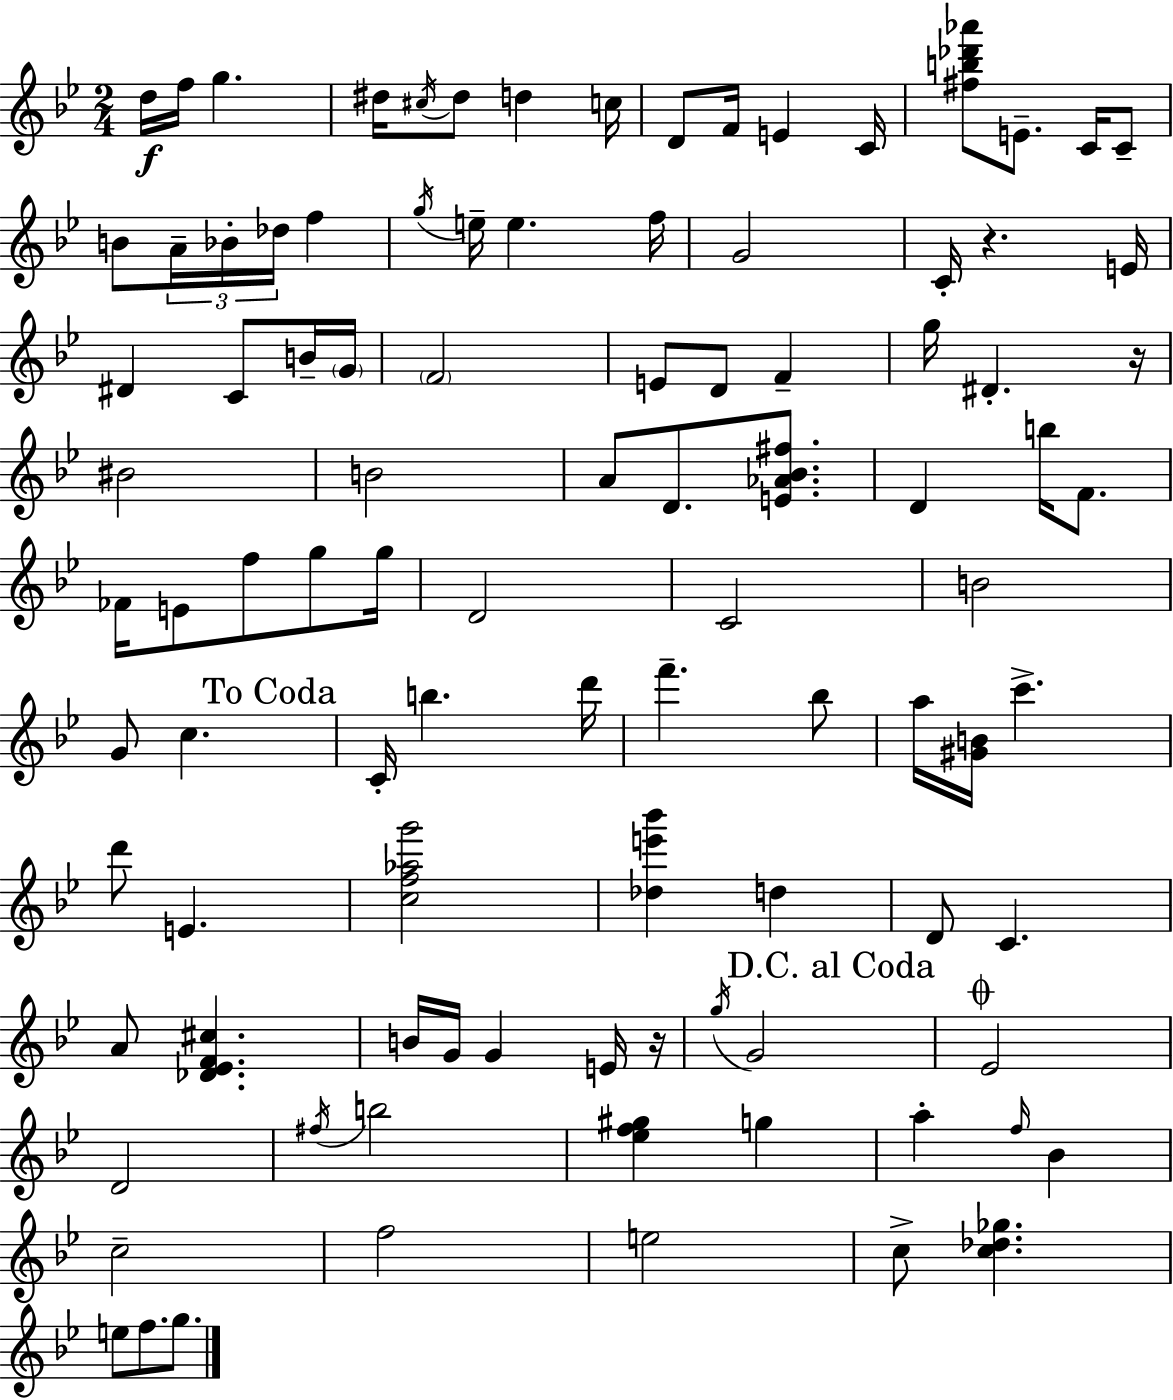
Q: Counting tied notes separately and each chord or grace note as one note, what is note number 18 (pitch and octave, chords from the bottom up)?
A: A4